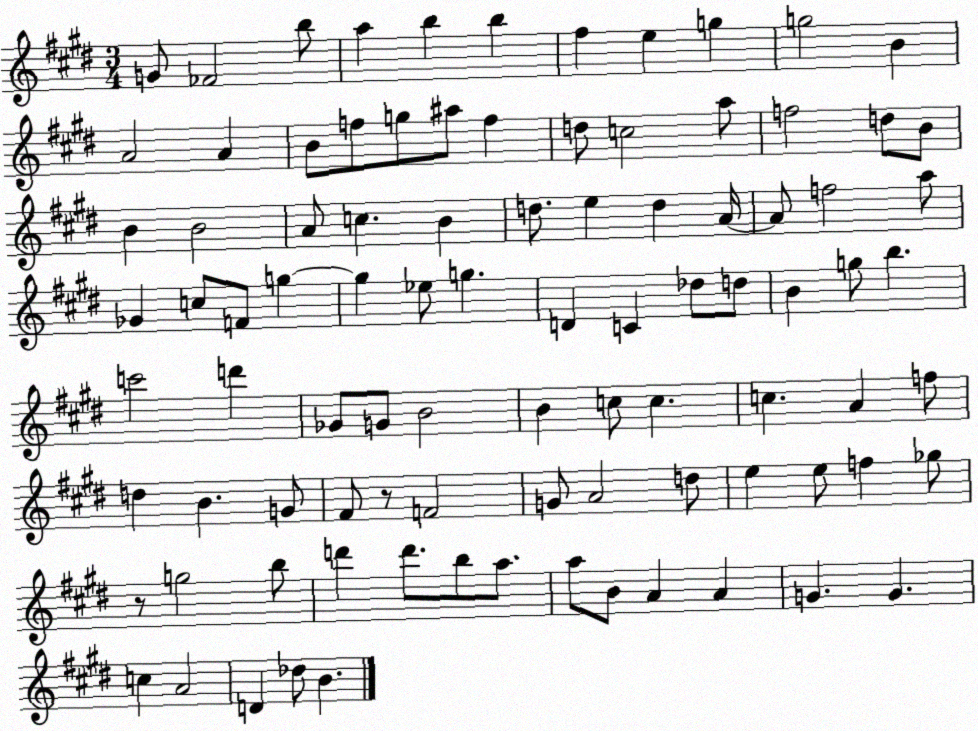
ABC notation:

X:1
T:
M:3/4
L:1/8
K:E
=G _F4 b | a2 b2 b2 | f2 e2 =g2 | =g4 B2 |
A4 A2 | B =f =g ^a =f2 | =d =c4 a | =f4 =d B |
B2 B4 | A =c3 B2 | =d3/2 e2 =d2 A/2- | A =f4 a |
_G2 =c =F =g2- | =g2 _e =g3 | =D2 =C2 _d =d | B2 =g b3 |
=c'4 =d'2 | _G =G B4 | B2 =c =c3 | =c3 A2 =f |
=d2 B3 =G | F z =F4 | =G A4 =d | e2 e =f2 _g |
z =g4 b | =d'2 =d'3/2 b a3/2 | a B A2 A2 | =G3 =G3 |
=c2 A4 | =D2 _d B3 |]